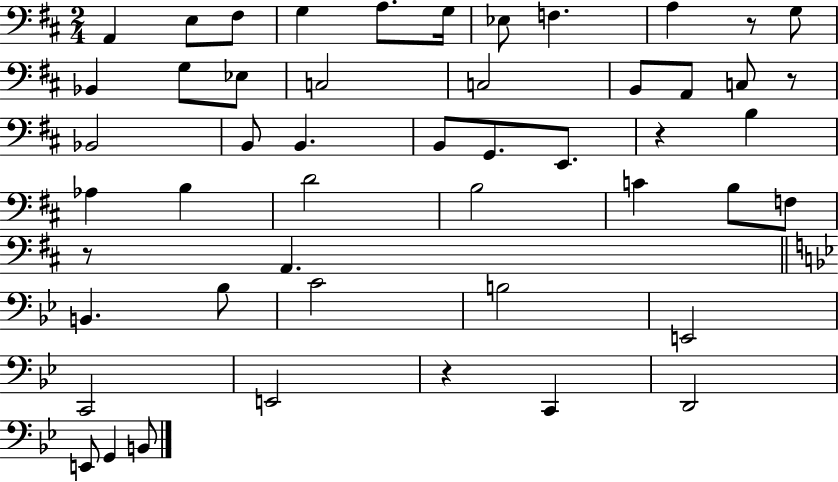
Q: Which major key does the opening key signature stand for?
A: D major